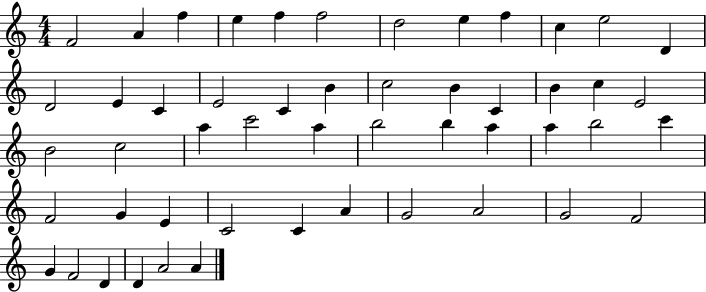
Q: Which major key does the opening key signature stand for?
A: C major